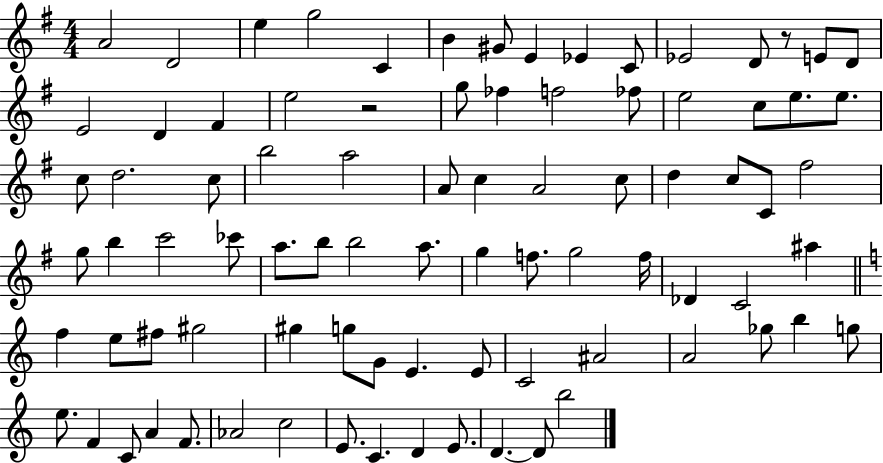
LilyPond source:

{
  \clef treble
  \numericTimeSignature
  \time 4/4
  \key g \major
  a'2 d'2 | e''4 g''2 c'4 | b'4 gis'8 e'4 ees'4 c'8 | ees'2 d'8 r8 e'8 d'8 | \break e'2 d'4 fis'4 | e''2 r2 | g''8 fes''4 f''2 fes''8 | e''2 c''8 e''8. e''8. | \break c''8 d''2. c''8 | b''2 a''2 | a'8 c''4 a'2 c''8 | d''4 c''8 c'8 fis''2 | \break g''8 b''4 c'''2 ces'''8 | a''8. b''8 b''2 a''8. | g''4 f''8. g''2 f''16 | des'4 c'2 ais''4 | \break \bar "||" \break \key c \major f''4 e''8 fis''8 gis''2 | gis''4 g''8 g'8 e'4. e'8 | c'2 ais'2 | a'2 ges''8 b''4 g''8 | \break e''8. f'4 c'8 a'4 f'8. | aes'2 c''2 | e'8. c'4. d'4 e'8. | d'4.~ d'8 b''2 | \break \bar "|."
}